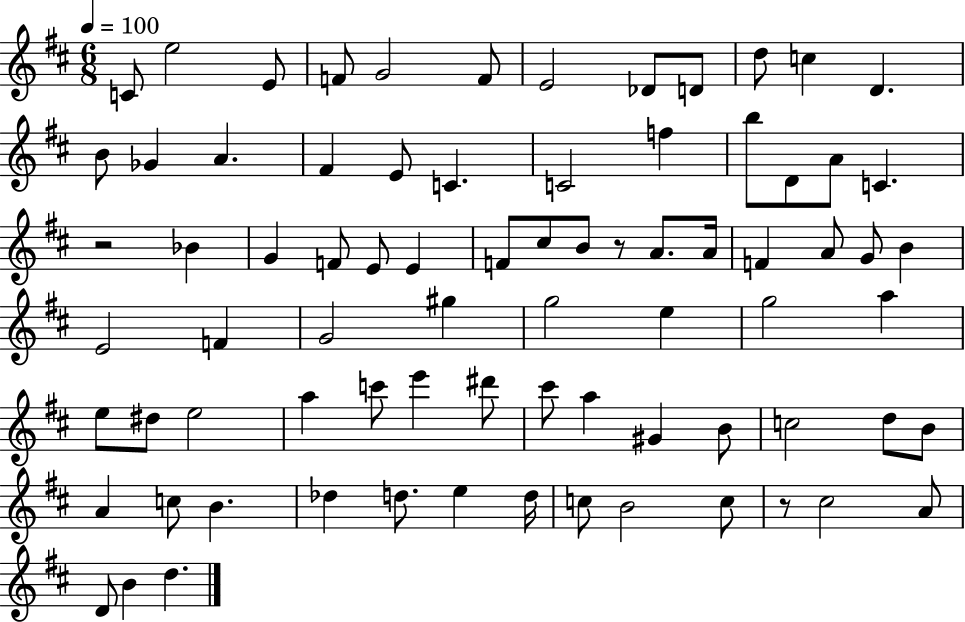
{
  \clef treble
  \numericTimeSignature
  \time 6/8
  \key d \major
  \tempo 4 = 100
  c'8 e''2 e'8 | f'8 g'2 f'8 | e'2 des'8 d'8 | d''8 c''4 d'4. | \break b'8 ges'4 a'4. | fis'4 e'8 c'4. | c'2 f''4 | b''8 d'8 a'8 c'4. | \break r2 bes'4 | g'4 f'8 e'8 e'4 | f'8 cis''8 b'8 r8 a'8. a'16 | f'4 a'8 g'8 b'4 | \break e'2 f'4 | g'2 gis''4 | g''2 e''4 | g''2 a''4 | \break e''8 dis''8 e''2 | a''4 c'''8 e'''4 dis'''8 | cis'''8 a''4 gis'4 b'8 | c''2 d''8 b'8 | \break a'4 c''8 b'4. | des''4 d''8. e''4 d''16 | c''8 b'2 c''8 | r8 cis''2 a'8 | \break d'8 b'4 d''4. | \bar "|."
}